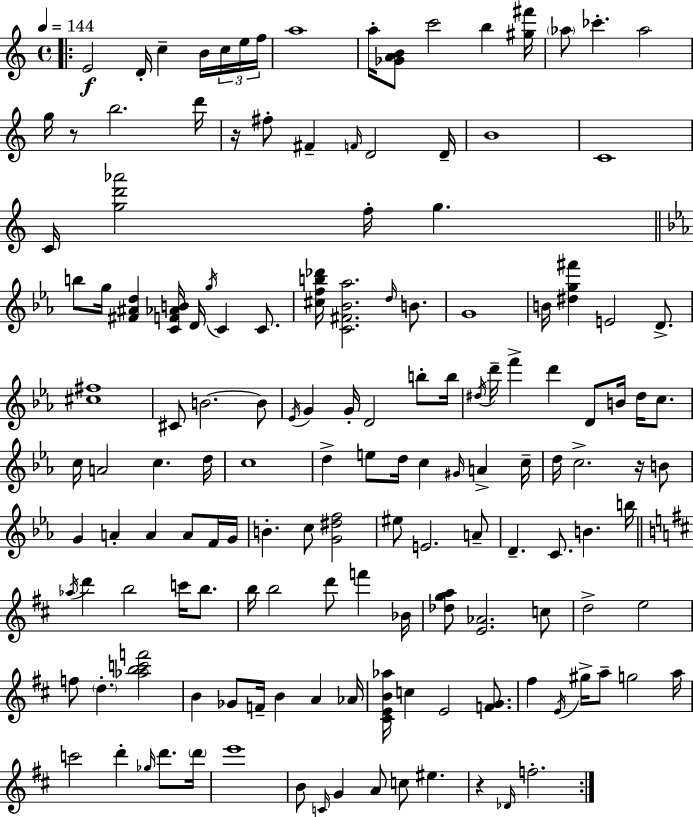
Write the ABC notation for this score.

X:1
T:
M:C
L:1/8
Q:1/4=144
K:Am
|: !f!E4 .D/2 !tenuto!c2 B/2 (3c/2 e/2 f/2 | a8 | .a/2 [_GAB] c'4 b2 [^g^f']/2 | _a ._c'3 _a4 |
g/2 z b6 d'/2 | z/2 .^f !tenuto!^F2 {=F/2} D4 !tenuto!D/2 | B8 | C8 |
C/2 [gd'_a']4 .f/2 g3 ||
K:Eb
=b g/2 [^F^Ad]2 [C=F_A=B]/2 D/2 {/g/2} C2 C3/2 | [^cf=b_d']/2 [=C^F_Ba]6 {=d/2} =B3/2 | G8 | =B/2 [^dg^f']2 =E4 !accent!=D3/2 |
[^c^f]8 | ^C =B6- =B | {/E/2} G2 .G/2 D4 .=b =b/2 | {/^d/2} !tenuto!=d'/2 !accent!f'2 =d'2 =D =B/2 ^d/2 c3/2 |
c/2 =A4 c3 d/2 | c8 | !accent!d2 =e d/2 c2 {^G/2} !accent!=A2 !tenuto!c/2 | d/2 !accent!c6 z/2 =B |
G2 .=A2 =A2 =A F/2 G/2 | .=B3 c [G^df]4 | ^e =E6 !tenuto!=A | !tenuto!D3 C3/2 =B3 =b/2 ||
K:Bm
{/_a/2} d'2 b4 =c'/2 b3/2 | b/2 b4 d' =f'2 _B/2 | [_dga] [E_A]6 =c | !accent!d4 e4 |
=f .d3 [_ab=c'=f']4 | B2 _G !tenuto!=F/2 B2 A2 _A/2 | [CEB_a]/2 =c2 E4 [=FG]3/2 | f2 {/E/2} !accent!^g/2 !tenuto!a =g4 a/2 |
=c'4 .d'2 {_g/2} d'3/2 d'/2 | e'8 | B {=C/2} G2 A =c ^e3 | z2 {_D/2} .=f6 :|